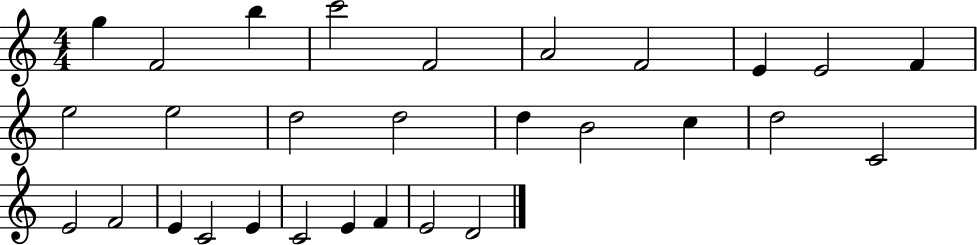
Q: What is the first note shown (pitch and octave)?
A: G5